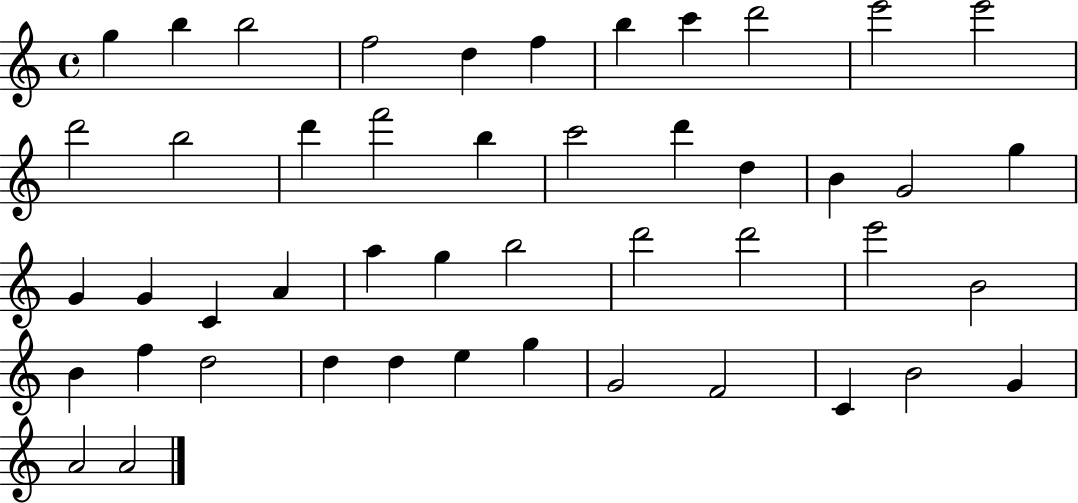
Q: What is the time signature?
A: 4/4